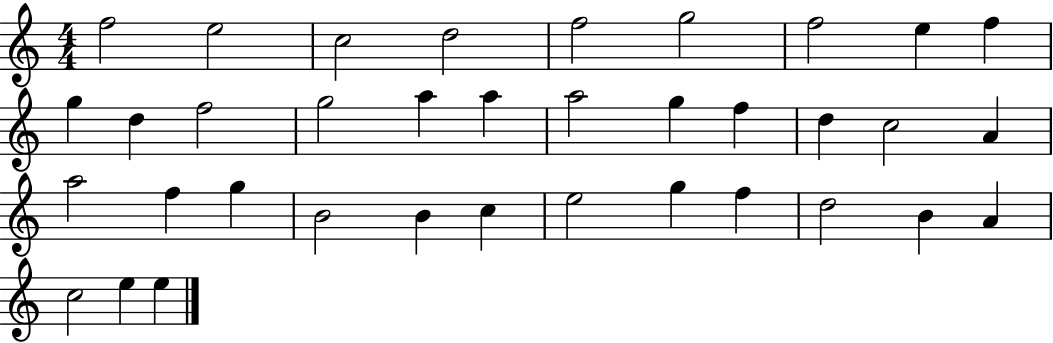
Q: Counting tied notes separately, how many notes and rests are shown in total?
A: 36